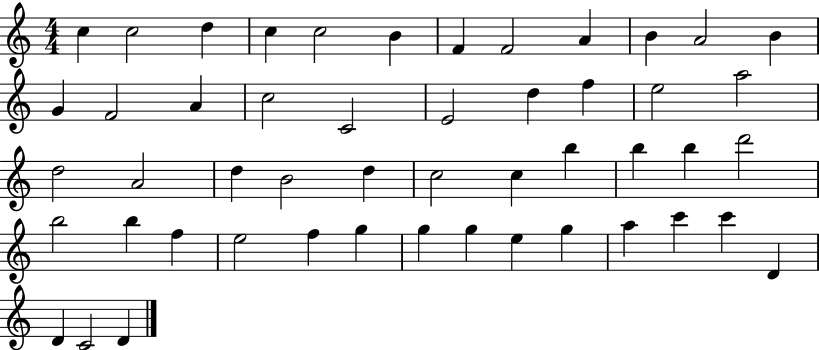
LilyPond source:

{
  \clef treble
  \numericTimeSignature
  \time 4/4
  \key c \major
  c''4 c''2 d''4 | c''4 c''2 b'4 | f'4 f'2 a'4 | b'4 a'2 b'4 | \break g'4 f'2 a'4 | c''2 c'2 | e'2 d''4 f''4 | e''2 a''2 | \break d''2 a'2 | d''4 b'2 d''4 | c''2 c''4 b''4 | b''4 b''4 d'''2 | \break b''2 b''4 f''4 | e''2 f''4 g''4 | g''4 g''4 e''4 g''4 | a''4 c'''4 c'''4 d'4 | \break d'4 c'2 d'4 | \bar "|."
}